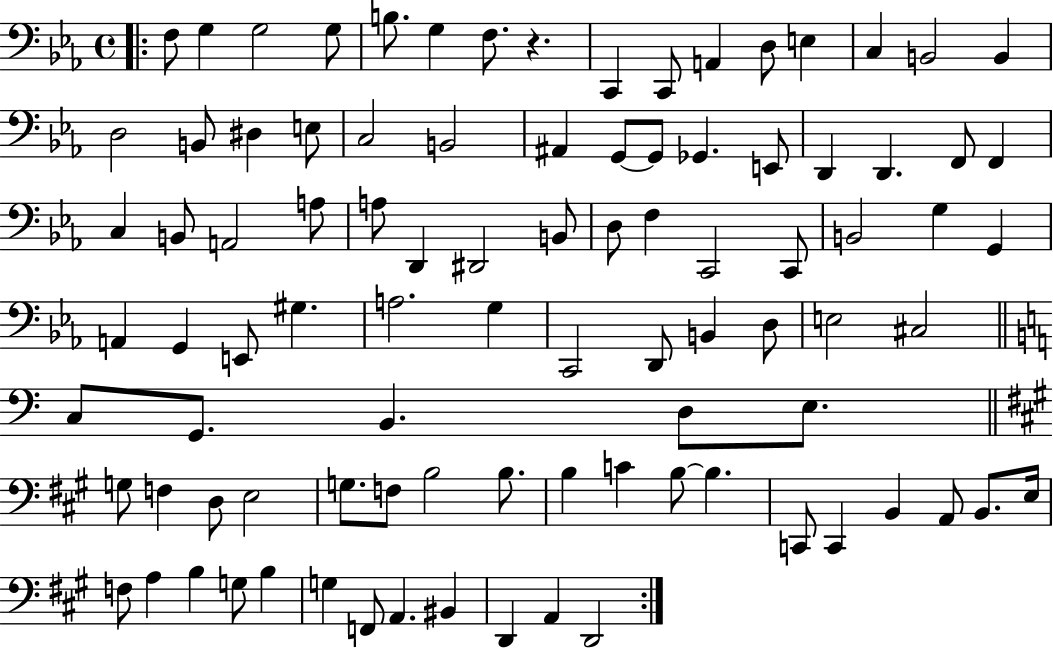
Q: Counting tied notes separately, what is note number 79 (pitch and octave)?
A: B2